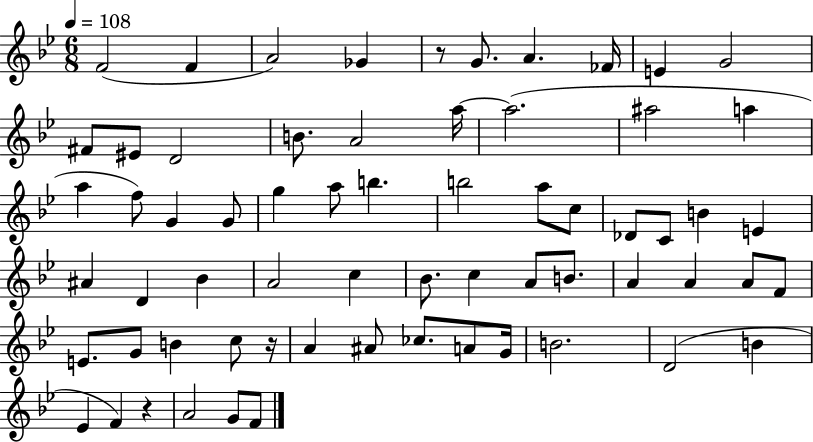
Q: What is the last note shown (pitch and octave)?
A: F4